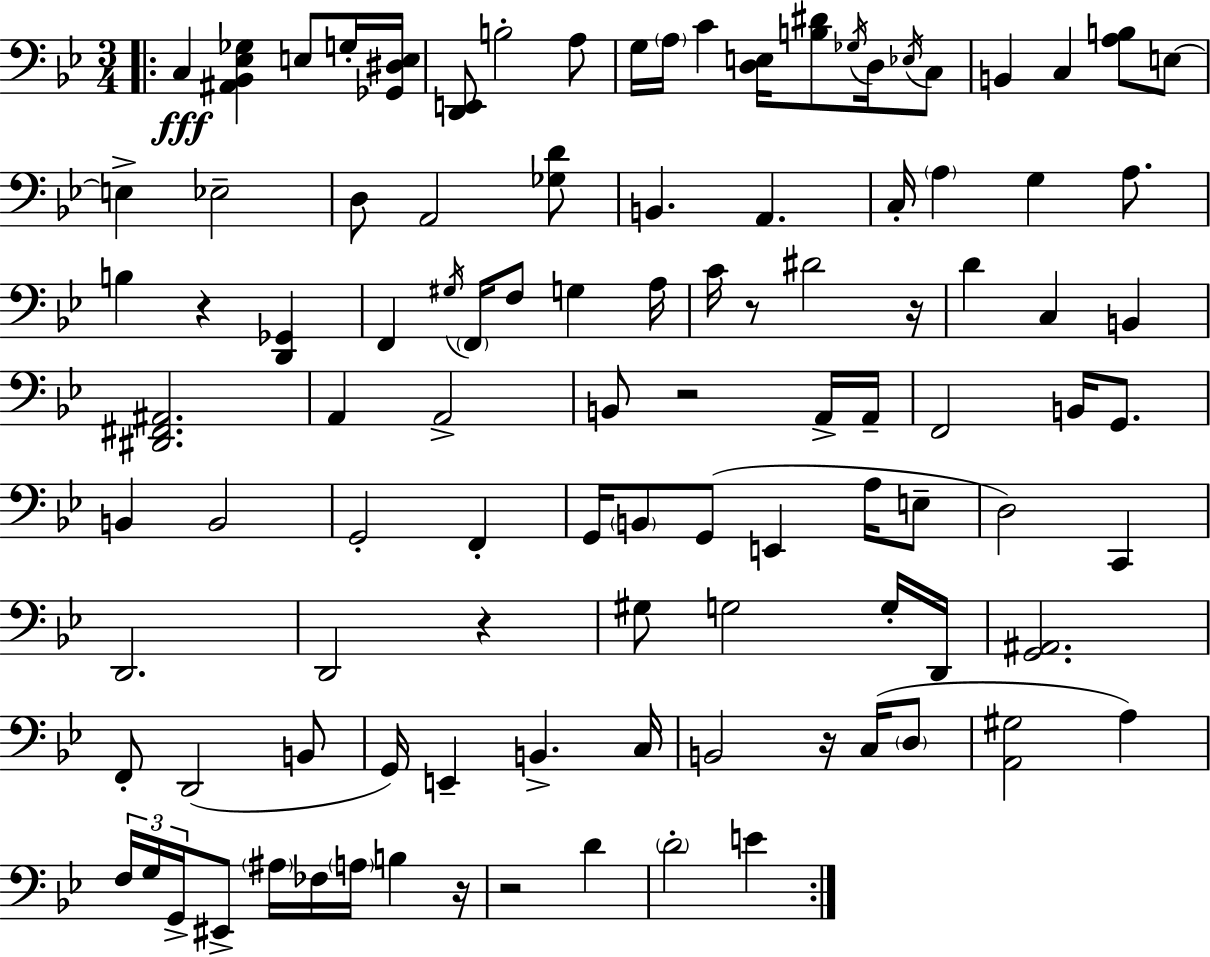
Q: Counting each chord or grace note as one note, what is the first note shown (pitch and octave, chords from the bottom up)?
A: C3